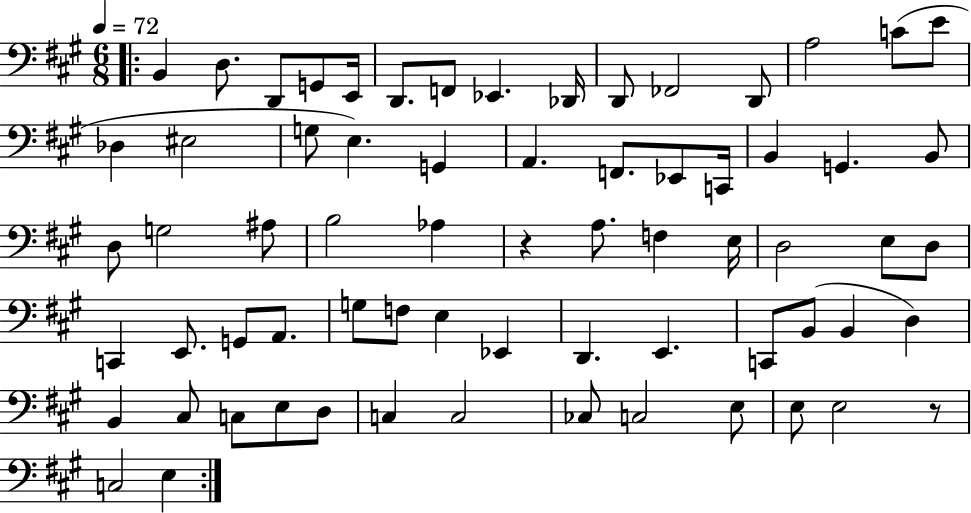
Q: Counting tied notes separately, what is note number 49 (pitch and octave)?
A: C2